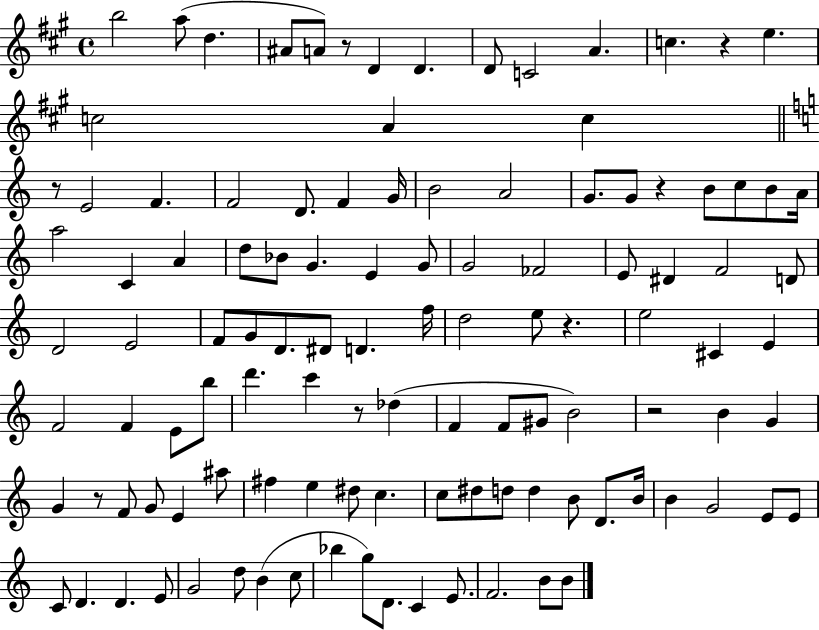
X:1
T:
M:C
L:1/8
K:A
b4 (a d3 | ^A =A) z D2 D3 | D =C4 A3 | =c3 z2 e3 |
=c4 A2 =c2 ||
K:C
z E4 F3 | F4 D3/2 F2 G/2 | B4 A4 | G3/2 G z2 B c B A/2 |
a4 C2 A2 | d _B G3 E2 G | G4 _F4 | E ^D2 F4 =D |
D4 E4 | F G D3/2 ^D =D3 f/2 | d4 e z3 | e4 ^C2 E2 |
F4 F2 E b | d'3 c'2 z (_d2 | F2 F ^G B4) | z4 B2 G2 |
G2 z F G E2 ^a | ^f2 e2 ^d c3 | c ^d =d =d2 B =D3/2 B/2 | B2 G4 E E |
C D3 D3 E | G4 d (B2 c | _b2 g) D3/2 C2 E3/2 | F6 B B |]